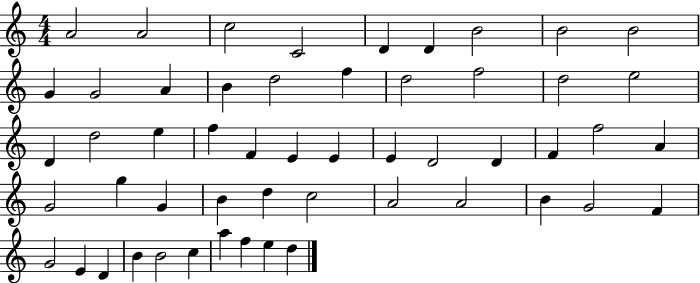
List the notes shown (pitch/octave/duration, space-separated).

A4/h A4/h C5/h C4/h D4/q D4/q B4/h B4/h B4/h G4/q G4/h A4/q B4/q D5/h F5/q D5/h F5/h D5/h E5/h D4/q D5/h E5/q F5/q F4/q E4/q E4/q E4/q D4/h D4/q F4/q F5/h A4/q G4/h G5/q G4/q B4/q D5/q C5/h A4/h A4/h B4/q G4/h F4/q G4/h E4/q D4/q B4/q B4/h C5/q A5/q F5/q E5/q D5/q